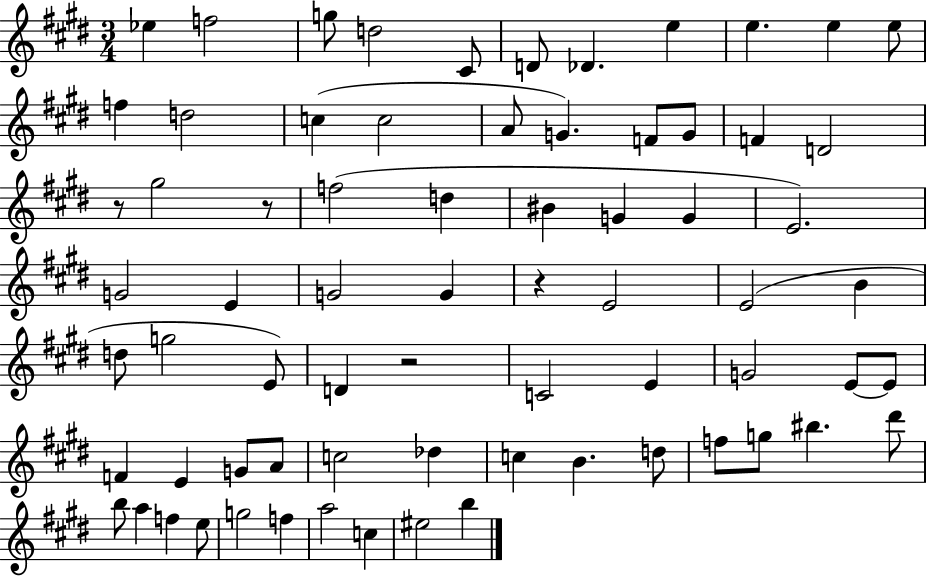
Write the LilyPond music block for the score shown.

{
  \clef treble
  \numericTimeSignature
  \time 3/4
  \key e \major
  ees''4 f''2 | g''8 d''2 cis'8 | d'8 des'4. e''4 | e''4. e''4 e''8 | \break f''4 d''2 | c''4( c''2 | a'8 g'4.) f'8 g'8 | f'4 d'2 | \break r8 gis''2 r8 | f''2( d''4 | bis'4 g'4 g'4 | e'2.) | \break g'2 e'4 | g'2 g'4 | r4 e'2 | e'2( b'4 | \break d''8 g''2 e'8) | d'4 r2 | c'2 e'4 | g'2 e'8~ e'8 | \break f'4 e'4 g'8 a'8 | c''2 des''4 | c''4 b'4. d''8 | f''8 g''8 bis''4. dis'''8 | \break b''8 a''4 f''4 e''8 | g''2 f''4 | a''2 c''4 | eis''2 b''4 | \break \bar "|."
}